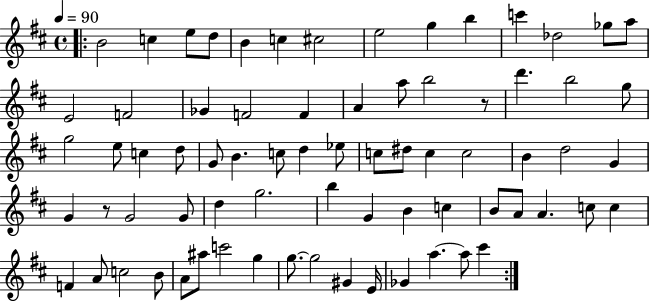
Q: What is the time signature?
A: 4/4